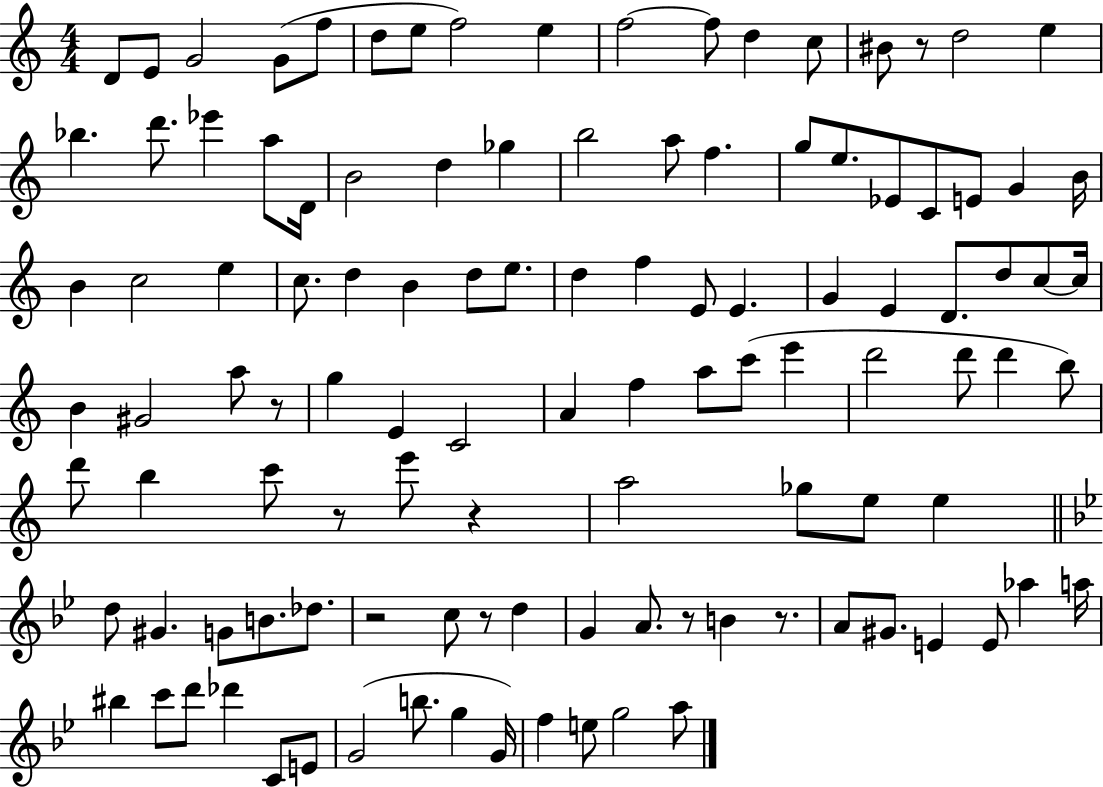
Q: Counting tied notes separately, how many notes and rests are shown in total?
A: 113